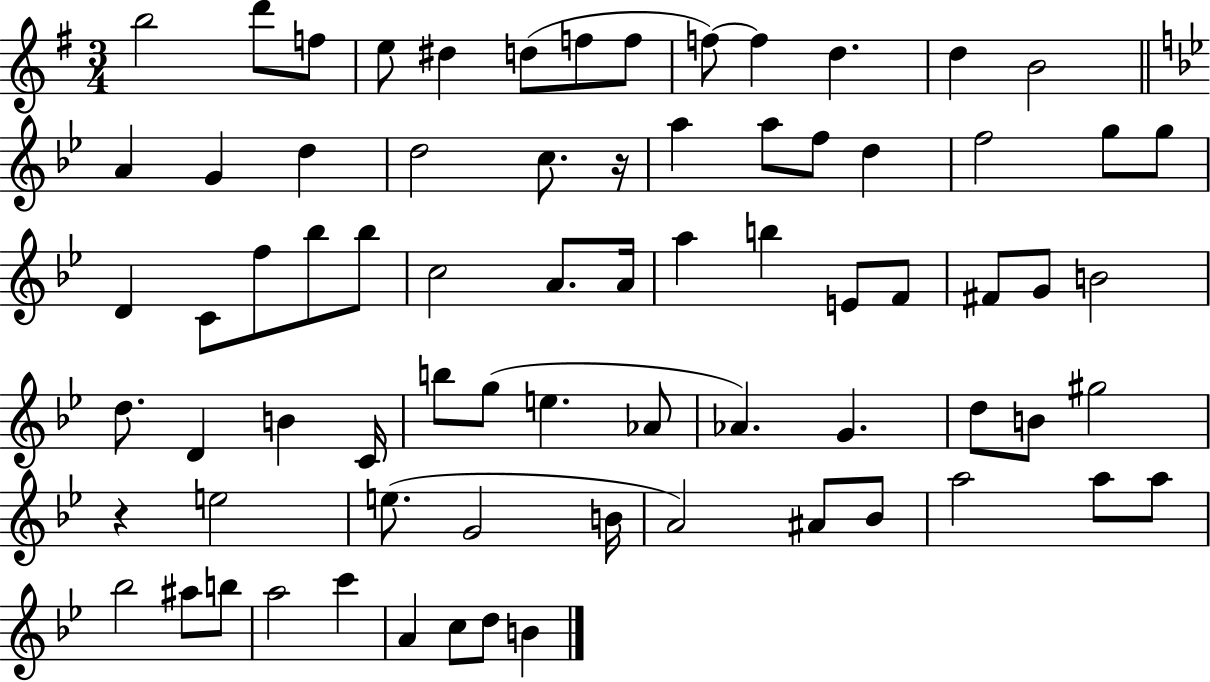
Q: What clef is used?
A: treble